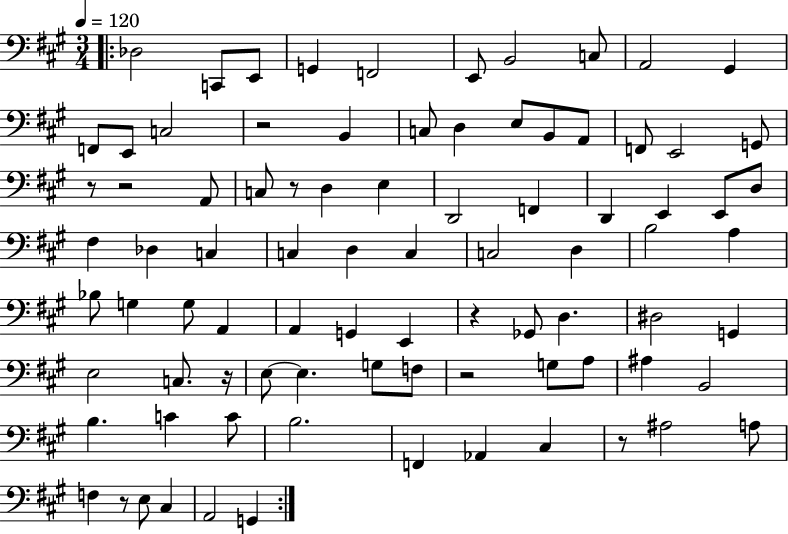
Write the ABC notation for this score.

X:1
T:
M:3/4
L:1/8
Q:1/4=120
K:A clef=bass
|: _D,4 =C,, E,, | =G,,2 =F,,4 | E,, B,,4 =C, | A,,4 G,,2 |
=F,, E,, =C,4 | z4 B,,2 | =C, D,2 E, B,, A,, | =F,, E,,4 =G,, |
z z4 A,, | =C, z D,2 E,2 | D,,4 =F,,2 | D,,2 E,,2 E,, D, |
F,2 _D,2 =C,2 | =C,2 D,2 =C,2 | =C,4 D,2 | B,4 A,2 |
_B, =G,2 =G, A,,2 | A,,2 =G,,2 E,,2 | z2 _G,, D,3 | ^D,4 =G,,2 |
E,4 =C,3/2 z/2 | E,- E,3 =G, =F, | z4 =G, A, | ^A,2 B,,4 |
B,3 =C2 =C | B,6 | =F,,2 _A,,2 C,2 | z ^A,4 =A, |
=F,2 z E, C,2 | A,,4 =G,,2 :|